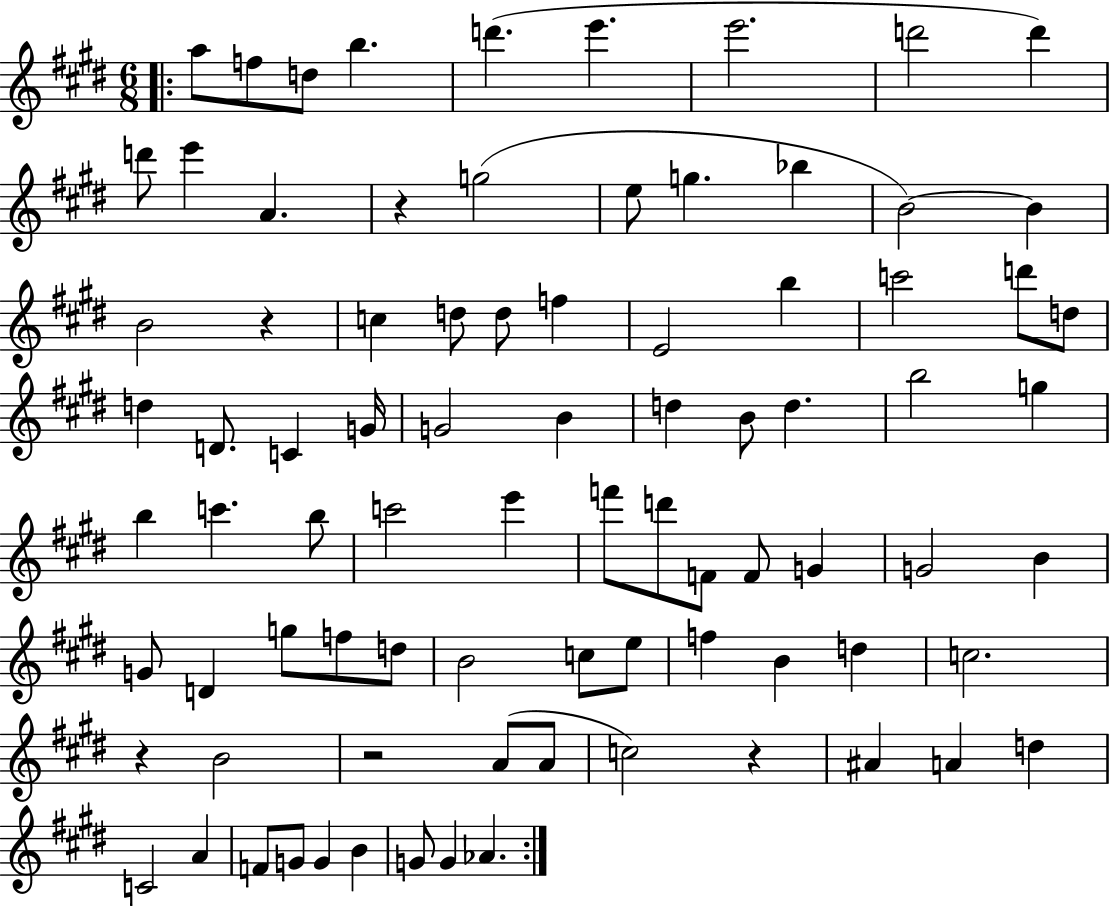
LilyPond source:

{
  \clef treble
  \numericTimeSignature
  \time 6/8
  \key e \major
  \repeat volta 2 { \bar ".|:" a''8 f''8 d''8 b''4. | d'''4.( e'''4. | e'''2. | d'''2 d'''4) | \break d'''8 e'''4 a'4. | r4 g''2( | e''8 g''4. bes''4 | b'2~) b'4 | \break b'2 r4 | c''4 d''8 d''8 f''4 | e'2 b''4 | c'''2 d'''8 d''8 | \break d''4 d'8. c'4 g'16 | g'2 b'4 | d''4 b'8 d''4. | b''2 g''4 | \break b''4 c'''4. b''8 | c'''2 e'''4 | f'''8 d'''8 f'8 f'8 g'4 | g'2 b'4 | \break g'8 d'4 g''8 f''8 d''8 | b'2 c''8 e''8 | f''4 b'4 d''4 | c''2. | \break r4 b'2 | r2 a'8( a'8 | c''2) r4 | ais'4 a'4 d''4 | \break c'2 a'4 | f'8 g'8 g'4 b'4 | g'8 g'4 aes'4. | }
}